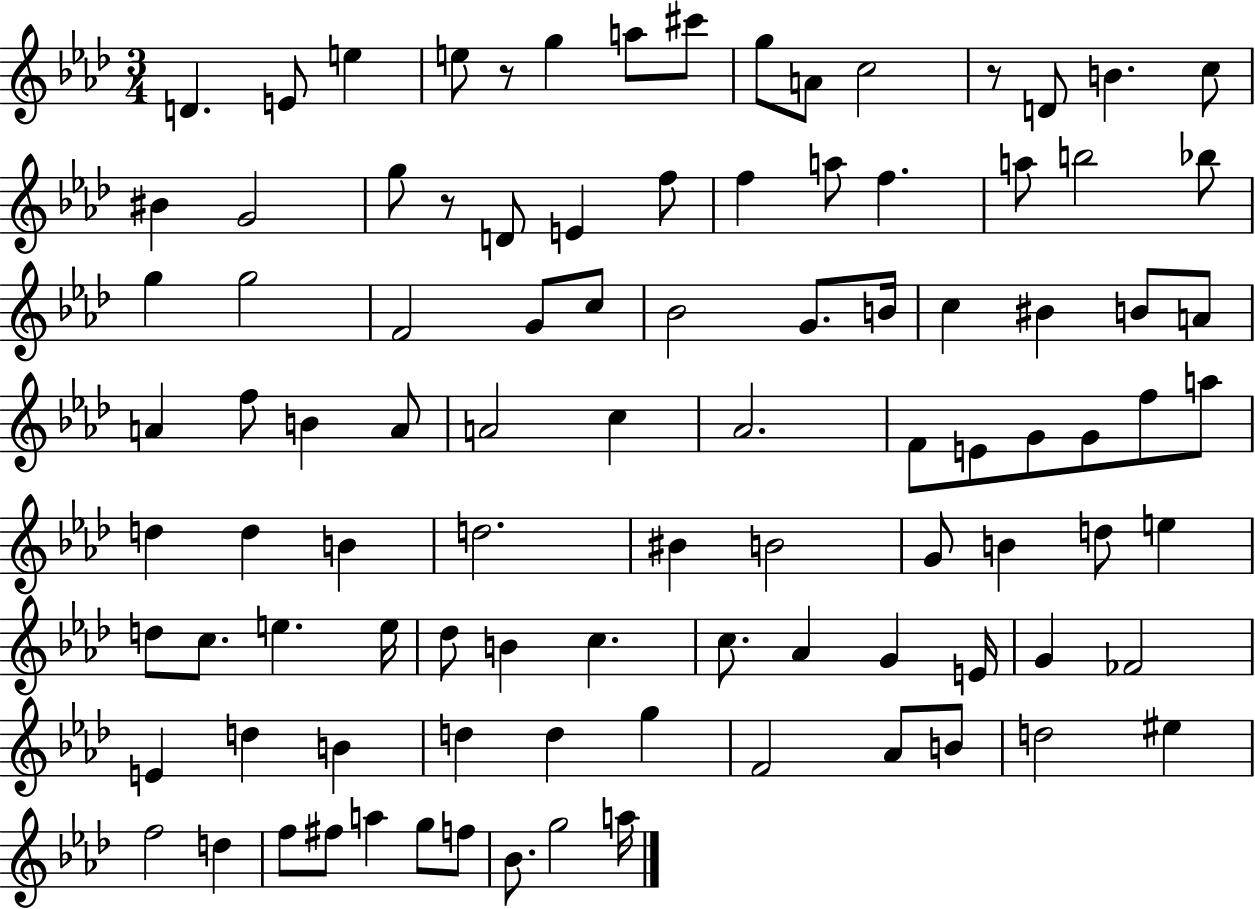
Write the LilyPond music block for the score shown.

{
  \clef treble
  \numericTimeSignature
  \time 3/4
  \key aes \major
  d'4. e'8 e''4 | e''8 r8 g''4 a''8 cis'''8 | g''8 a'8 c''2 | r8 d'8 b'4. c''8 | \break bis'4 g'2 | g''8 r8 d'8 e'4 f''8 | f''4 a''8 f''4. | a''8 b''2 bes''8 | \break g''4 g''2 | f'2 g'8 c''8 | bes'2 g'8. b'16 | c''4 bis'4 b'8 a'8 | \break a'4 f''8 b'4 a'8 | a'2 c''4 | aes'2. | f'8 e'8 g'8 g'8 f''8 a''8 | \break d''4 d''4 b'4 | d''2. | bis'4 b'2 | g'8 b'4 d''8 e''4 | \break d''8 c''8. e''4. e''16 | des''8 b'4 c''4. | c''8. aes'4 g'4 e'16 | g'4 fes'2 | \break e'4 d''4 b'4 | d''4 d''4 g''4 | f'2 aes'8 b'8 | d''2 eis''4 | \break f''2 d''4 | f''8 fis''8 a''4 g''8 f''8 | bes'8. g''2 a''16 | \bar "|."
}